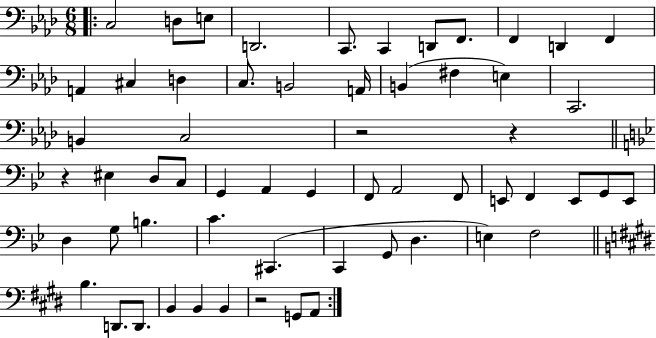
{
  \clef bass
  \numericTimeSignature
  \time 6/8
  \key aes \major
  \repeat volta 2 { \bar ".|:" c2 d8 e8 | d,2. | c,8. c,4 d,8 f,8. | f,4 d,4 f,4 | \break a,4 cis4 d4 | c8. b,2 a,16 | b,4( fis4 e4) | c,2. | \break b,4 c2 | r2 r4 | \bar "||" \break \key bes \major r4 eis4 d8 c8 | g,4 a,4 g,4 | f,8 a,2 f,8 | e,8 f,4 e,8 g,8 e,8 | \break d4 g8 b4. | c'4. cis,4.( | c,4 g,8 d4. | e4) f2 | \break \bar "||" \break \key e \major b4. d,8. d,8. | b,4 b,4 b,4 | r2 g,8 a,8 | }
}